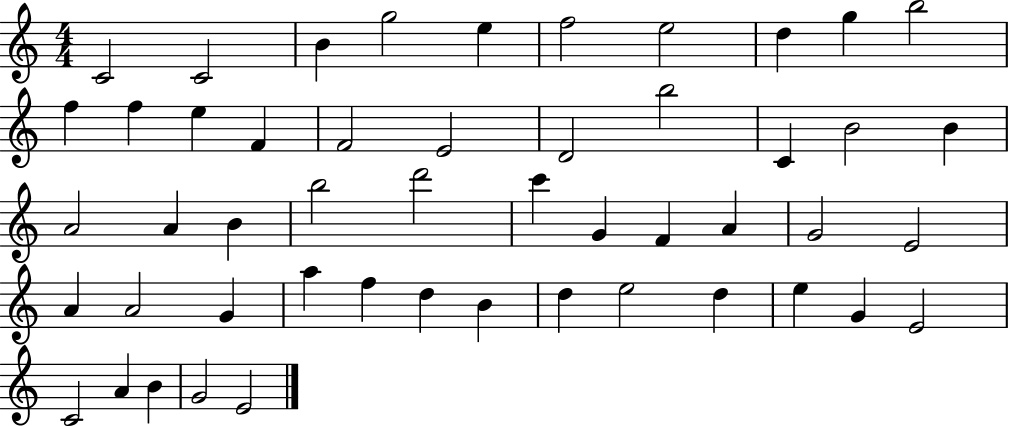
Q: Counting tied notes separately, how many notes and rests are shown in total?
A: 50